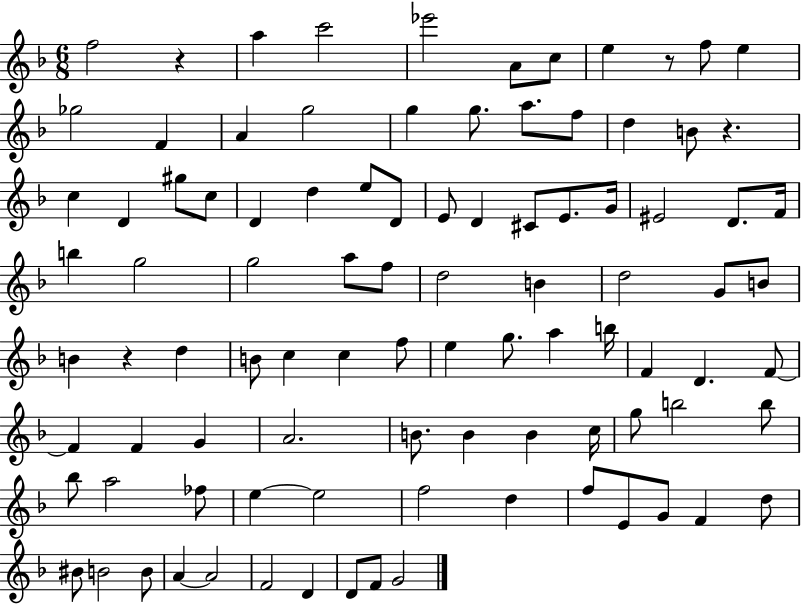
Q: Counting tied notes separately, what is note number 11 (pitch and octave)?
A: F4